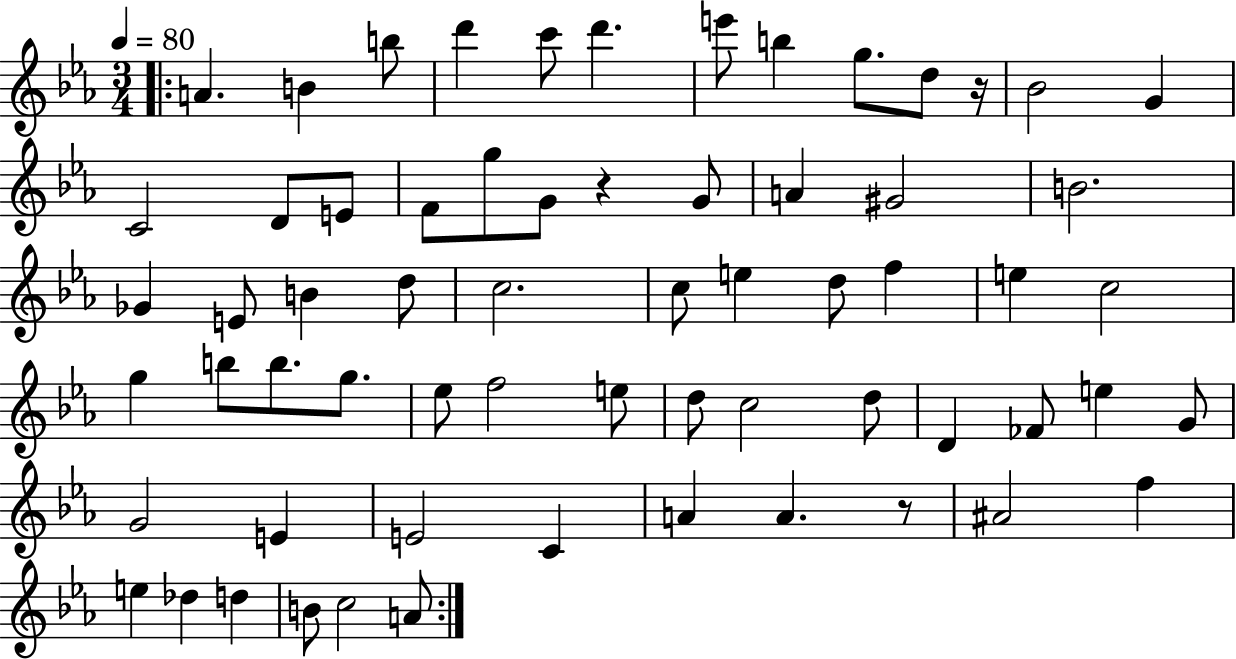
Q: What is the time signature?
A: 3/4